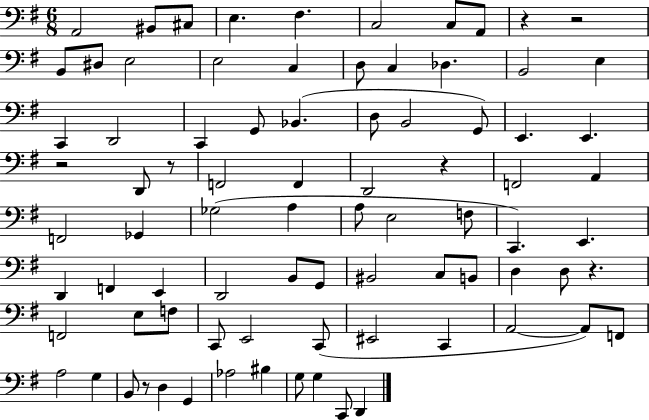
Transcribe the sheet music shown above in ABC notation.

X:1
T:
M:6/8
L:1/8
K:G clef=bass
A,,4 ^B,, ^C, | E,3 F,3 | C,4 C, A,, | z2 z4 |
B,, ^D, E,4 | E,4 C,2 | D, C,2 _D,3 | B,,4 E,2 |
C,,2 D,,4 | C,,2 G,, (_B,,3 | D, B,,4 G,,) | E,,3 E,,3 |
z4 D,, z | =F,,4 =F,,2 | D,,4 z2 | =F,,4 A,,2 |
=F,,4 _G,,2 | (_G,4 A,2 | A, E,4 =F, | C,,3) E,,3 |
D,,2 =F,,2 E,,2 | D,,4 B,, G,, | ^B,,4 C, =B,, | D,2 D, z3 |
=F,,4 E, =F, | C,, E,,4 (C,, | ^E,,4 C,,2 | A,,4- A,,) =F,, |
A,4 G,2 | B,, z D,2 G,,2 | _A,4 ^B,2 | G, G,2 C,, D,,2 |]